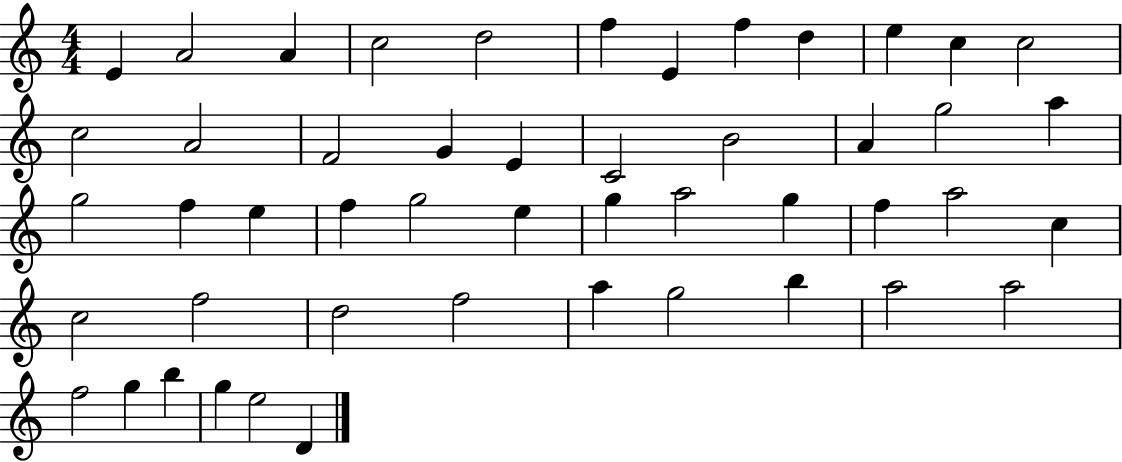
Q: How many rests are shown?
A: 0